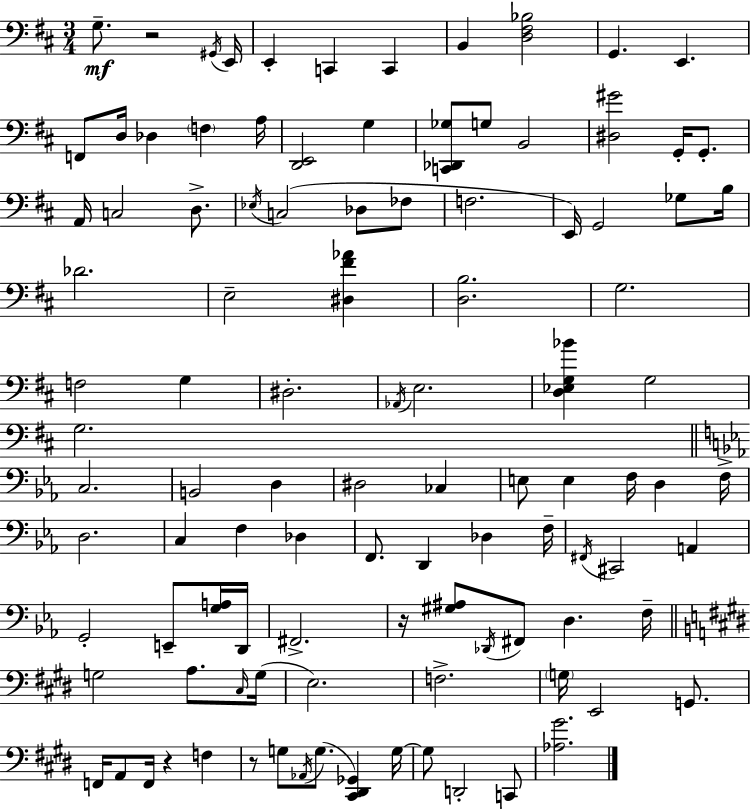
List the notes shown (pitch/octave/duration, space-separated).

G3/e. R/h {G#2/s} E2/s E2/q C2/q C2/q B2/q [D3,F#3,Bb3]/h G2/q. E2/q. F2/e D3/s Db3/q F3/q A3/s [D2,E2]/h G3/q [C2,Db2,Gb3]/e G3/e B2/h [D#3,G#4]/h G2/s G2/e. A2/s C3/h D3/e. {Eb3/s} C3/h Db3/e Fb3/e F3/h. E2/s G2/h Gb3/e B3/s Db4/h. E3/h [D#3,F#4,Ab4]/q [D3,B3]/h. G3/h. F3/h G3/q D#3/h. {Ab2/s} E3/h. [D3,Eb3,G3,Bb4]/q G3/h G3/h. C3/h. B2/h D3/q D#3/h Cb3/q E3/e E3/q F3/s D3/q F3/s D3/h. C3/q F3/q Db3/q F2/e. D2/q Db3/q F3/s {F#2/s} C#2/h A2/q G2/h E2/e [G3,A3]/s D2/s F#2/h. R/s [G#3,A#3]/e {Db2/s} F#2/e D3/q. F3/s G3/h A3/e. {C#3/s} G3/s E3/h. F3/h. G3/s E2/h G2/e. F2/s A2/e F2/s R/q F3/q R/e G3/e {Ab2/s} G3/e. [C#2,D#2,Gb2]/q G3/s G3/e D2/h C2/e [Ab3,G#4]/h.